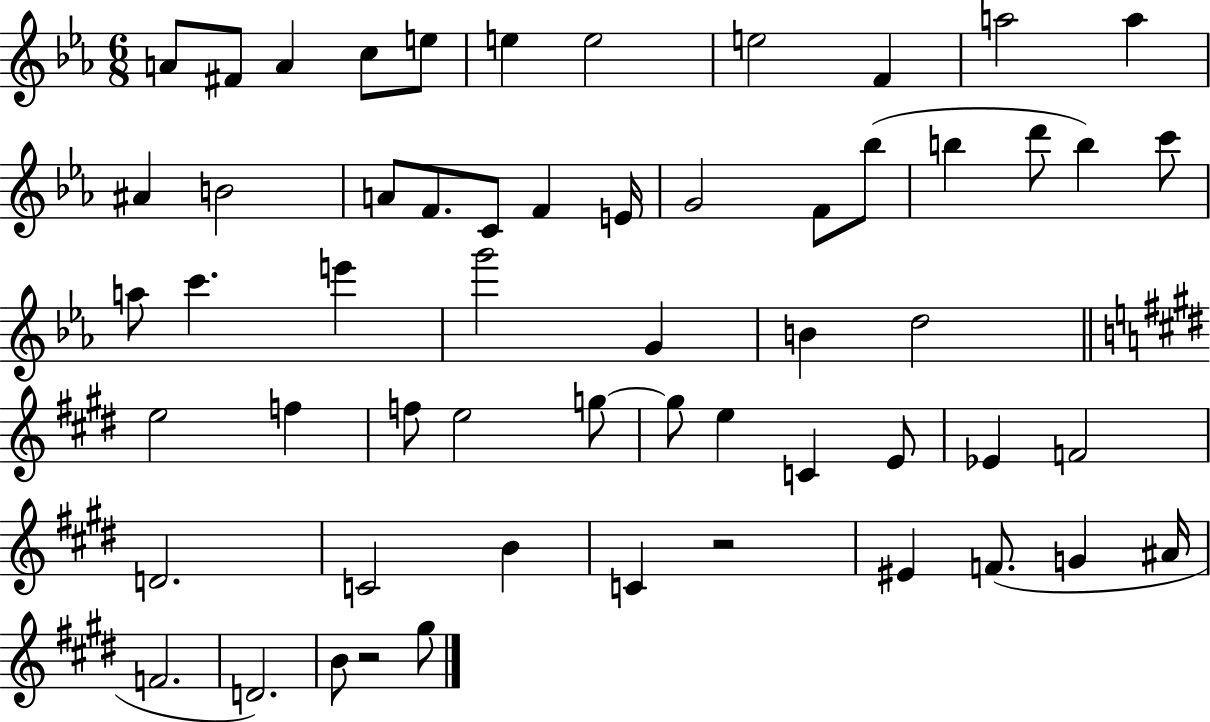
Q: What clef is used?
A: treble